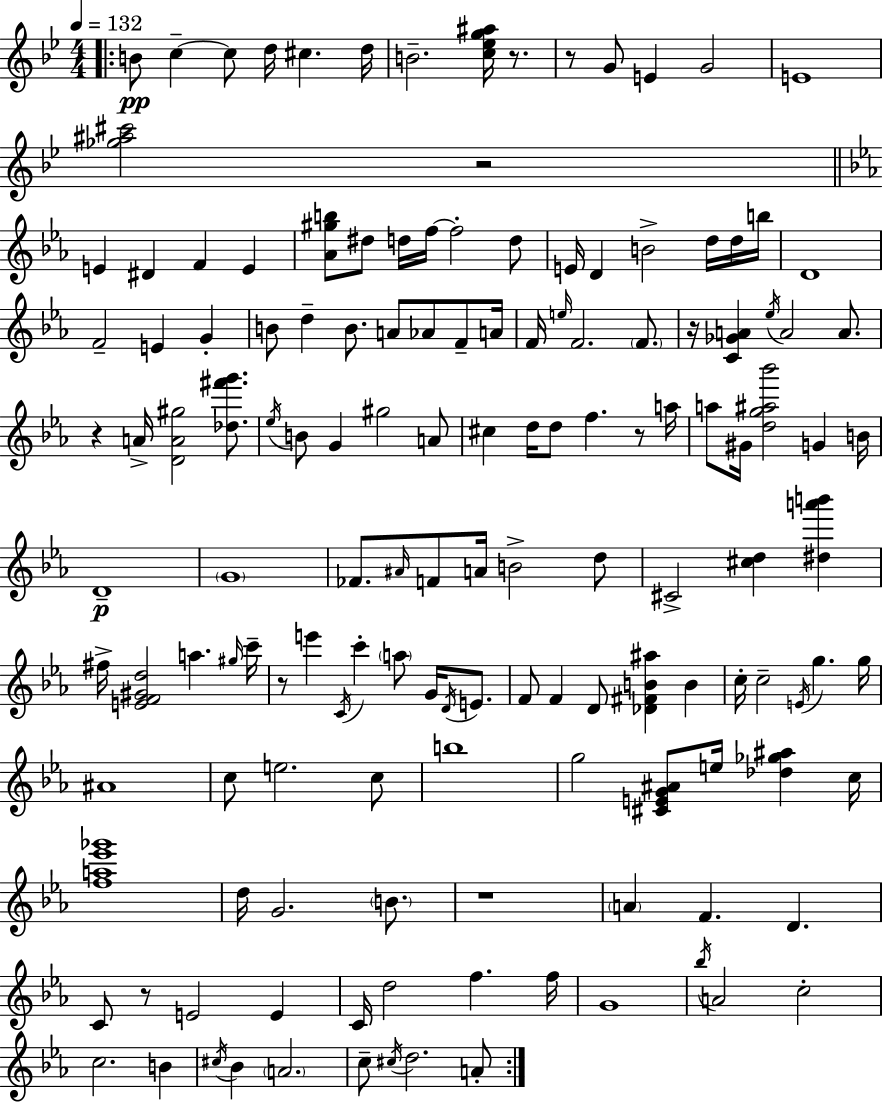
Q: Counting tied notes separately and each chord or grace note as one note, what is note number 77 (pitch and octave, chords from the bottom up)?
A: [D#5,A6,B6]